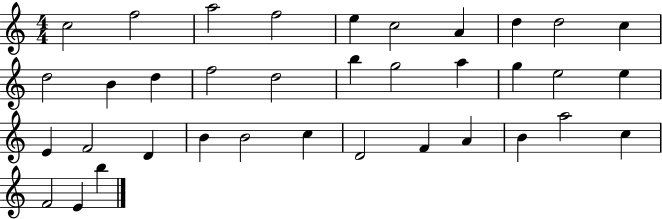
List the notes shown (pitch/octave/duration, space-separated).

C5/h F5/h A5/h F5/h E5/q C5/h A4/q D5/q D5/h C5/q D5/h B4/q D5/q F5/h D5/h B5/q G5/h A5/q G5/q E5/h E5/q E4/q F4/h D4/q B4/q B4/h C5/q D4/h F4/q A4/q B4/q A5/h C5/q F4/h E4/q B5/q